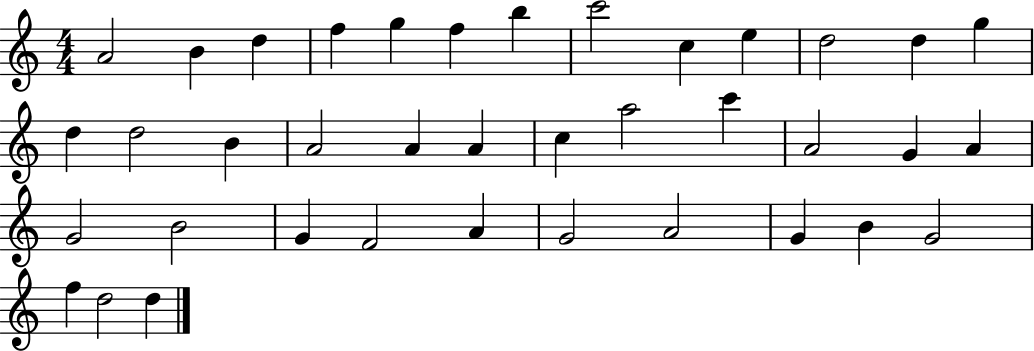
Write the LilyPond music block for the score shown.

{
  \clef treble
  \numericTimeSignature
  \time 4/4
  \key c \major
  a'2 b'4 d''4 | f''4 g''4 f''4 b''4 | c'''2 c''4 e''4 | d''2 d''4 g''4 | \break d''4 d''2 b'4 | a'2 a'4 a'4 | c''4 a''2 c'''4 | a'2 g'4 a'4 | \break g'2 b'2 | g'4 f'2 a'4 | g'2 a'2 | g'4 b'4 g'2 | \break f''4 d''2 d''4 | \bar "|."
}